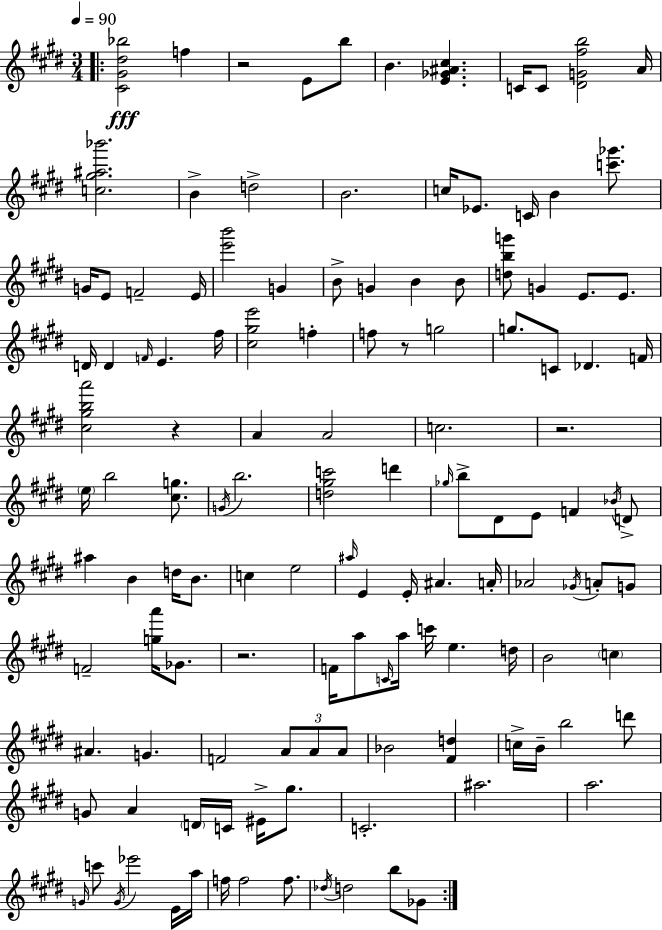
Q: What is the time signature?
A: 3/4